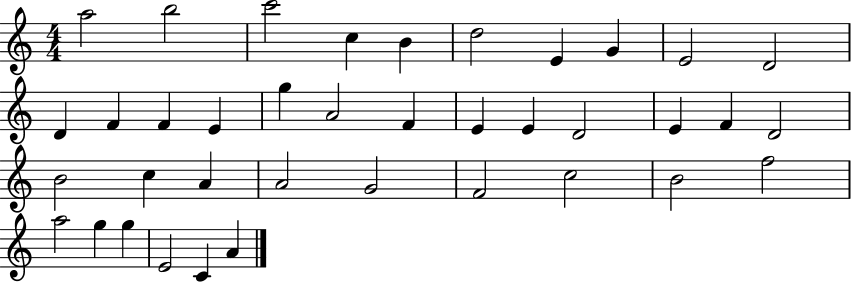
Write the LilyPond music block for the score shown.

{
  \clef treble
  \numericTimeSignature
  \time 4/4
  \key c \major
  a''2 b''2 | c'''2 c''4 b'4 | d''2 e'4 g'4 | e'2 d'2 | \break d'4 f'4 f'4 e'4 | g''4 a'2 f'4 | e'4 e'4 d'2 | e'4 f'4 d'2 | \break b'2 c''4 a'4 | a'2 g'2 | f'2 c''2 | b'2 f''2 | \break a''2 g''4 g''4 | e'2 c'4 a'4 | \bar "|."
}